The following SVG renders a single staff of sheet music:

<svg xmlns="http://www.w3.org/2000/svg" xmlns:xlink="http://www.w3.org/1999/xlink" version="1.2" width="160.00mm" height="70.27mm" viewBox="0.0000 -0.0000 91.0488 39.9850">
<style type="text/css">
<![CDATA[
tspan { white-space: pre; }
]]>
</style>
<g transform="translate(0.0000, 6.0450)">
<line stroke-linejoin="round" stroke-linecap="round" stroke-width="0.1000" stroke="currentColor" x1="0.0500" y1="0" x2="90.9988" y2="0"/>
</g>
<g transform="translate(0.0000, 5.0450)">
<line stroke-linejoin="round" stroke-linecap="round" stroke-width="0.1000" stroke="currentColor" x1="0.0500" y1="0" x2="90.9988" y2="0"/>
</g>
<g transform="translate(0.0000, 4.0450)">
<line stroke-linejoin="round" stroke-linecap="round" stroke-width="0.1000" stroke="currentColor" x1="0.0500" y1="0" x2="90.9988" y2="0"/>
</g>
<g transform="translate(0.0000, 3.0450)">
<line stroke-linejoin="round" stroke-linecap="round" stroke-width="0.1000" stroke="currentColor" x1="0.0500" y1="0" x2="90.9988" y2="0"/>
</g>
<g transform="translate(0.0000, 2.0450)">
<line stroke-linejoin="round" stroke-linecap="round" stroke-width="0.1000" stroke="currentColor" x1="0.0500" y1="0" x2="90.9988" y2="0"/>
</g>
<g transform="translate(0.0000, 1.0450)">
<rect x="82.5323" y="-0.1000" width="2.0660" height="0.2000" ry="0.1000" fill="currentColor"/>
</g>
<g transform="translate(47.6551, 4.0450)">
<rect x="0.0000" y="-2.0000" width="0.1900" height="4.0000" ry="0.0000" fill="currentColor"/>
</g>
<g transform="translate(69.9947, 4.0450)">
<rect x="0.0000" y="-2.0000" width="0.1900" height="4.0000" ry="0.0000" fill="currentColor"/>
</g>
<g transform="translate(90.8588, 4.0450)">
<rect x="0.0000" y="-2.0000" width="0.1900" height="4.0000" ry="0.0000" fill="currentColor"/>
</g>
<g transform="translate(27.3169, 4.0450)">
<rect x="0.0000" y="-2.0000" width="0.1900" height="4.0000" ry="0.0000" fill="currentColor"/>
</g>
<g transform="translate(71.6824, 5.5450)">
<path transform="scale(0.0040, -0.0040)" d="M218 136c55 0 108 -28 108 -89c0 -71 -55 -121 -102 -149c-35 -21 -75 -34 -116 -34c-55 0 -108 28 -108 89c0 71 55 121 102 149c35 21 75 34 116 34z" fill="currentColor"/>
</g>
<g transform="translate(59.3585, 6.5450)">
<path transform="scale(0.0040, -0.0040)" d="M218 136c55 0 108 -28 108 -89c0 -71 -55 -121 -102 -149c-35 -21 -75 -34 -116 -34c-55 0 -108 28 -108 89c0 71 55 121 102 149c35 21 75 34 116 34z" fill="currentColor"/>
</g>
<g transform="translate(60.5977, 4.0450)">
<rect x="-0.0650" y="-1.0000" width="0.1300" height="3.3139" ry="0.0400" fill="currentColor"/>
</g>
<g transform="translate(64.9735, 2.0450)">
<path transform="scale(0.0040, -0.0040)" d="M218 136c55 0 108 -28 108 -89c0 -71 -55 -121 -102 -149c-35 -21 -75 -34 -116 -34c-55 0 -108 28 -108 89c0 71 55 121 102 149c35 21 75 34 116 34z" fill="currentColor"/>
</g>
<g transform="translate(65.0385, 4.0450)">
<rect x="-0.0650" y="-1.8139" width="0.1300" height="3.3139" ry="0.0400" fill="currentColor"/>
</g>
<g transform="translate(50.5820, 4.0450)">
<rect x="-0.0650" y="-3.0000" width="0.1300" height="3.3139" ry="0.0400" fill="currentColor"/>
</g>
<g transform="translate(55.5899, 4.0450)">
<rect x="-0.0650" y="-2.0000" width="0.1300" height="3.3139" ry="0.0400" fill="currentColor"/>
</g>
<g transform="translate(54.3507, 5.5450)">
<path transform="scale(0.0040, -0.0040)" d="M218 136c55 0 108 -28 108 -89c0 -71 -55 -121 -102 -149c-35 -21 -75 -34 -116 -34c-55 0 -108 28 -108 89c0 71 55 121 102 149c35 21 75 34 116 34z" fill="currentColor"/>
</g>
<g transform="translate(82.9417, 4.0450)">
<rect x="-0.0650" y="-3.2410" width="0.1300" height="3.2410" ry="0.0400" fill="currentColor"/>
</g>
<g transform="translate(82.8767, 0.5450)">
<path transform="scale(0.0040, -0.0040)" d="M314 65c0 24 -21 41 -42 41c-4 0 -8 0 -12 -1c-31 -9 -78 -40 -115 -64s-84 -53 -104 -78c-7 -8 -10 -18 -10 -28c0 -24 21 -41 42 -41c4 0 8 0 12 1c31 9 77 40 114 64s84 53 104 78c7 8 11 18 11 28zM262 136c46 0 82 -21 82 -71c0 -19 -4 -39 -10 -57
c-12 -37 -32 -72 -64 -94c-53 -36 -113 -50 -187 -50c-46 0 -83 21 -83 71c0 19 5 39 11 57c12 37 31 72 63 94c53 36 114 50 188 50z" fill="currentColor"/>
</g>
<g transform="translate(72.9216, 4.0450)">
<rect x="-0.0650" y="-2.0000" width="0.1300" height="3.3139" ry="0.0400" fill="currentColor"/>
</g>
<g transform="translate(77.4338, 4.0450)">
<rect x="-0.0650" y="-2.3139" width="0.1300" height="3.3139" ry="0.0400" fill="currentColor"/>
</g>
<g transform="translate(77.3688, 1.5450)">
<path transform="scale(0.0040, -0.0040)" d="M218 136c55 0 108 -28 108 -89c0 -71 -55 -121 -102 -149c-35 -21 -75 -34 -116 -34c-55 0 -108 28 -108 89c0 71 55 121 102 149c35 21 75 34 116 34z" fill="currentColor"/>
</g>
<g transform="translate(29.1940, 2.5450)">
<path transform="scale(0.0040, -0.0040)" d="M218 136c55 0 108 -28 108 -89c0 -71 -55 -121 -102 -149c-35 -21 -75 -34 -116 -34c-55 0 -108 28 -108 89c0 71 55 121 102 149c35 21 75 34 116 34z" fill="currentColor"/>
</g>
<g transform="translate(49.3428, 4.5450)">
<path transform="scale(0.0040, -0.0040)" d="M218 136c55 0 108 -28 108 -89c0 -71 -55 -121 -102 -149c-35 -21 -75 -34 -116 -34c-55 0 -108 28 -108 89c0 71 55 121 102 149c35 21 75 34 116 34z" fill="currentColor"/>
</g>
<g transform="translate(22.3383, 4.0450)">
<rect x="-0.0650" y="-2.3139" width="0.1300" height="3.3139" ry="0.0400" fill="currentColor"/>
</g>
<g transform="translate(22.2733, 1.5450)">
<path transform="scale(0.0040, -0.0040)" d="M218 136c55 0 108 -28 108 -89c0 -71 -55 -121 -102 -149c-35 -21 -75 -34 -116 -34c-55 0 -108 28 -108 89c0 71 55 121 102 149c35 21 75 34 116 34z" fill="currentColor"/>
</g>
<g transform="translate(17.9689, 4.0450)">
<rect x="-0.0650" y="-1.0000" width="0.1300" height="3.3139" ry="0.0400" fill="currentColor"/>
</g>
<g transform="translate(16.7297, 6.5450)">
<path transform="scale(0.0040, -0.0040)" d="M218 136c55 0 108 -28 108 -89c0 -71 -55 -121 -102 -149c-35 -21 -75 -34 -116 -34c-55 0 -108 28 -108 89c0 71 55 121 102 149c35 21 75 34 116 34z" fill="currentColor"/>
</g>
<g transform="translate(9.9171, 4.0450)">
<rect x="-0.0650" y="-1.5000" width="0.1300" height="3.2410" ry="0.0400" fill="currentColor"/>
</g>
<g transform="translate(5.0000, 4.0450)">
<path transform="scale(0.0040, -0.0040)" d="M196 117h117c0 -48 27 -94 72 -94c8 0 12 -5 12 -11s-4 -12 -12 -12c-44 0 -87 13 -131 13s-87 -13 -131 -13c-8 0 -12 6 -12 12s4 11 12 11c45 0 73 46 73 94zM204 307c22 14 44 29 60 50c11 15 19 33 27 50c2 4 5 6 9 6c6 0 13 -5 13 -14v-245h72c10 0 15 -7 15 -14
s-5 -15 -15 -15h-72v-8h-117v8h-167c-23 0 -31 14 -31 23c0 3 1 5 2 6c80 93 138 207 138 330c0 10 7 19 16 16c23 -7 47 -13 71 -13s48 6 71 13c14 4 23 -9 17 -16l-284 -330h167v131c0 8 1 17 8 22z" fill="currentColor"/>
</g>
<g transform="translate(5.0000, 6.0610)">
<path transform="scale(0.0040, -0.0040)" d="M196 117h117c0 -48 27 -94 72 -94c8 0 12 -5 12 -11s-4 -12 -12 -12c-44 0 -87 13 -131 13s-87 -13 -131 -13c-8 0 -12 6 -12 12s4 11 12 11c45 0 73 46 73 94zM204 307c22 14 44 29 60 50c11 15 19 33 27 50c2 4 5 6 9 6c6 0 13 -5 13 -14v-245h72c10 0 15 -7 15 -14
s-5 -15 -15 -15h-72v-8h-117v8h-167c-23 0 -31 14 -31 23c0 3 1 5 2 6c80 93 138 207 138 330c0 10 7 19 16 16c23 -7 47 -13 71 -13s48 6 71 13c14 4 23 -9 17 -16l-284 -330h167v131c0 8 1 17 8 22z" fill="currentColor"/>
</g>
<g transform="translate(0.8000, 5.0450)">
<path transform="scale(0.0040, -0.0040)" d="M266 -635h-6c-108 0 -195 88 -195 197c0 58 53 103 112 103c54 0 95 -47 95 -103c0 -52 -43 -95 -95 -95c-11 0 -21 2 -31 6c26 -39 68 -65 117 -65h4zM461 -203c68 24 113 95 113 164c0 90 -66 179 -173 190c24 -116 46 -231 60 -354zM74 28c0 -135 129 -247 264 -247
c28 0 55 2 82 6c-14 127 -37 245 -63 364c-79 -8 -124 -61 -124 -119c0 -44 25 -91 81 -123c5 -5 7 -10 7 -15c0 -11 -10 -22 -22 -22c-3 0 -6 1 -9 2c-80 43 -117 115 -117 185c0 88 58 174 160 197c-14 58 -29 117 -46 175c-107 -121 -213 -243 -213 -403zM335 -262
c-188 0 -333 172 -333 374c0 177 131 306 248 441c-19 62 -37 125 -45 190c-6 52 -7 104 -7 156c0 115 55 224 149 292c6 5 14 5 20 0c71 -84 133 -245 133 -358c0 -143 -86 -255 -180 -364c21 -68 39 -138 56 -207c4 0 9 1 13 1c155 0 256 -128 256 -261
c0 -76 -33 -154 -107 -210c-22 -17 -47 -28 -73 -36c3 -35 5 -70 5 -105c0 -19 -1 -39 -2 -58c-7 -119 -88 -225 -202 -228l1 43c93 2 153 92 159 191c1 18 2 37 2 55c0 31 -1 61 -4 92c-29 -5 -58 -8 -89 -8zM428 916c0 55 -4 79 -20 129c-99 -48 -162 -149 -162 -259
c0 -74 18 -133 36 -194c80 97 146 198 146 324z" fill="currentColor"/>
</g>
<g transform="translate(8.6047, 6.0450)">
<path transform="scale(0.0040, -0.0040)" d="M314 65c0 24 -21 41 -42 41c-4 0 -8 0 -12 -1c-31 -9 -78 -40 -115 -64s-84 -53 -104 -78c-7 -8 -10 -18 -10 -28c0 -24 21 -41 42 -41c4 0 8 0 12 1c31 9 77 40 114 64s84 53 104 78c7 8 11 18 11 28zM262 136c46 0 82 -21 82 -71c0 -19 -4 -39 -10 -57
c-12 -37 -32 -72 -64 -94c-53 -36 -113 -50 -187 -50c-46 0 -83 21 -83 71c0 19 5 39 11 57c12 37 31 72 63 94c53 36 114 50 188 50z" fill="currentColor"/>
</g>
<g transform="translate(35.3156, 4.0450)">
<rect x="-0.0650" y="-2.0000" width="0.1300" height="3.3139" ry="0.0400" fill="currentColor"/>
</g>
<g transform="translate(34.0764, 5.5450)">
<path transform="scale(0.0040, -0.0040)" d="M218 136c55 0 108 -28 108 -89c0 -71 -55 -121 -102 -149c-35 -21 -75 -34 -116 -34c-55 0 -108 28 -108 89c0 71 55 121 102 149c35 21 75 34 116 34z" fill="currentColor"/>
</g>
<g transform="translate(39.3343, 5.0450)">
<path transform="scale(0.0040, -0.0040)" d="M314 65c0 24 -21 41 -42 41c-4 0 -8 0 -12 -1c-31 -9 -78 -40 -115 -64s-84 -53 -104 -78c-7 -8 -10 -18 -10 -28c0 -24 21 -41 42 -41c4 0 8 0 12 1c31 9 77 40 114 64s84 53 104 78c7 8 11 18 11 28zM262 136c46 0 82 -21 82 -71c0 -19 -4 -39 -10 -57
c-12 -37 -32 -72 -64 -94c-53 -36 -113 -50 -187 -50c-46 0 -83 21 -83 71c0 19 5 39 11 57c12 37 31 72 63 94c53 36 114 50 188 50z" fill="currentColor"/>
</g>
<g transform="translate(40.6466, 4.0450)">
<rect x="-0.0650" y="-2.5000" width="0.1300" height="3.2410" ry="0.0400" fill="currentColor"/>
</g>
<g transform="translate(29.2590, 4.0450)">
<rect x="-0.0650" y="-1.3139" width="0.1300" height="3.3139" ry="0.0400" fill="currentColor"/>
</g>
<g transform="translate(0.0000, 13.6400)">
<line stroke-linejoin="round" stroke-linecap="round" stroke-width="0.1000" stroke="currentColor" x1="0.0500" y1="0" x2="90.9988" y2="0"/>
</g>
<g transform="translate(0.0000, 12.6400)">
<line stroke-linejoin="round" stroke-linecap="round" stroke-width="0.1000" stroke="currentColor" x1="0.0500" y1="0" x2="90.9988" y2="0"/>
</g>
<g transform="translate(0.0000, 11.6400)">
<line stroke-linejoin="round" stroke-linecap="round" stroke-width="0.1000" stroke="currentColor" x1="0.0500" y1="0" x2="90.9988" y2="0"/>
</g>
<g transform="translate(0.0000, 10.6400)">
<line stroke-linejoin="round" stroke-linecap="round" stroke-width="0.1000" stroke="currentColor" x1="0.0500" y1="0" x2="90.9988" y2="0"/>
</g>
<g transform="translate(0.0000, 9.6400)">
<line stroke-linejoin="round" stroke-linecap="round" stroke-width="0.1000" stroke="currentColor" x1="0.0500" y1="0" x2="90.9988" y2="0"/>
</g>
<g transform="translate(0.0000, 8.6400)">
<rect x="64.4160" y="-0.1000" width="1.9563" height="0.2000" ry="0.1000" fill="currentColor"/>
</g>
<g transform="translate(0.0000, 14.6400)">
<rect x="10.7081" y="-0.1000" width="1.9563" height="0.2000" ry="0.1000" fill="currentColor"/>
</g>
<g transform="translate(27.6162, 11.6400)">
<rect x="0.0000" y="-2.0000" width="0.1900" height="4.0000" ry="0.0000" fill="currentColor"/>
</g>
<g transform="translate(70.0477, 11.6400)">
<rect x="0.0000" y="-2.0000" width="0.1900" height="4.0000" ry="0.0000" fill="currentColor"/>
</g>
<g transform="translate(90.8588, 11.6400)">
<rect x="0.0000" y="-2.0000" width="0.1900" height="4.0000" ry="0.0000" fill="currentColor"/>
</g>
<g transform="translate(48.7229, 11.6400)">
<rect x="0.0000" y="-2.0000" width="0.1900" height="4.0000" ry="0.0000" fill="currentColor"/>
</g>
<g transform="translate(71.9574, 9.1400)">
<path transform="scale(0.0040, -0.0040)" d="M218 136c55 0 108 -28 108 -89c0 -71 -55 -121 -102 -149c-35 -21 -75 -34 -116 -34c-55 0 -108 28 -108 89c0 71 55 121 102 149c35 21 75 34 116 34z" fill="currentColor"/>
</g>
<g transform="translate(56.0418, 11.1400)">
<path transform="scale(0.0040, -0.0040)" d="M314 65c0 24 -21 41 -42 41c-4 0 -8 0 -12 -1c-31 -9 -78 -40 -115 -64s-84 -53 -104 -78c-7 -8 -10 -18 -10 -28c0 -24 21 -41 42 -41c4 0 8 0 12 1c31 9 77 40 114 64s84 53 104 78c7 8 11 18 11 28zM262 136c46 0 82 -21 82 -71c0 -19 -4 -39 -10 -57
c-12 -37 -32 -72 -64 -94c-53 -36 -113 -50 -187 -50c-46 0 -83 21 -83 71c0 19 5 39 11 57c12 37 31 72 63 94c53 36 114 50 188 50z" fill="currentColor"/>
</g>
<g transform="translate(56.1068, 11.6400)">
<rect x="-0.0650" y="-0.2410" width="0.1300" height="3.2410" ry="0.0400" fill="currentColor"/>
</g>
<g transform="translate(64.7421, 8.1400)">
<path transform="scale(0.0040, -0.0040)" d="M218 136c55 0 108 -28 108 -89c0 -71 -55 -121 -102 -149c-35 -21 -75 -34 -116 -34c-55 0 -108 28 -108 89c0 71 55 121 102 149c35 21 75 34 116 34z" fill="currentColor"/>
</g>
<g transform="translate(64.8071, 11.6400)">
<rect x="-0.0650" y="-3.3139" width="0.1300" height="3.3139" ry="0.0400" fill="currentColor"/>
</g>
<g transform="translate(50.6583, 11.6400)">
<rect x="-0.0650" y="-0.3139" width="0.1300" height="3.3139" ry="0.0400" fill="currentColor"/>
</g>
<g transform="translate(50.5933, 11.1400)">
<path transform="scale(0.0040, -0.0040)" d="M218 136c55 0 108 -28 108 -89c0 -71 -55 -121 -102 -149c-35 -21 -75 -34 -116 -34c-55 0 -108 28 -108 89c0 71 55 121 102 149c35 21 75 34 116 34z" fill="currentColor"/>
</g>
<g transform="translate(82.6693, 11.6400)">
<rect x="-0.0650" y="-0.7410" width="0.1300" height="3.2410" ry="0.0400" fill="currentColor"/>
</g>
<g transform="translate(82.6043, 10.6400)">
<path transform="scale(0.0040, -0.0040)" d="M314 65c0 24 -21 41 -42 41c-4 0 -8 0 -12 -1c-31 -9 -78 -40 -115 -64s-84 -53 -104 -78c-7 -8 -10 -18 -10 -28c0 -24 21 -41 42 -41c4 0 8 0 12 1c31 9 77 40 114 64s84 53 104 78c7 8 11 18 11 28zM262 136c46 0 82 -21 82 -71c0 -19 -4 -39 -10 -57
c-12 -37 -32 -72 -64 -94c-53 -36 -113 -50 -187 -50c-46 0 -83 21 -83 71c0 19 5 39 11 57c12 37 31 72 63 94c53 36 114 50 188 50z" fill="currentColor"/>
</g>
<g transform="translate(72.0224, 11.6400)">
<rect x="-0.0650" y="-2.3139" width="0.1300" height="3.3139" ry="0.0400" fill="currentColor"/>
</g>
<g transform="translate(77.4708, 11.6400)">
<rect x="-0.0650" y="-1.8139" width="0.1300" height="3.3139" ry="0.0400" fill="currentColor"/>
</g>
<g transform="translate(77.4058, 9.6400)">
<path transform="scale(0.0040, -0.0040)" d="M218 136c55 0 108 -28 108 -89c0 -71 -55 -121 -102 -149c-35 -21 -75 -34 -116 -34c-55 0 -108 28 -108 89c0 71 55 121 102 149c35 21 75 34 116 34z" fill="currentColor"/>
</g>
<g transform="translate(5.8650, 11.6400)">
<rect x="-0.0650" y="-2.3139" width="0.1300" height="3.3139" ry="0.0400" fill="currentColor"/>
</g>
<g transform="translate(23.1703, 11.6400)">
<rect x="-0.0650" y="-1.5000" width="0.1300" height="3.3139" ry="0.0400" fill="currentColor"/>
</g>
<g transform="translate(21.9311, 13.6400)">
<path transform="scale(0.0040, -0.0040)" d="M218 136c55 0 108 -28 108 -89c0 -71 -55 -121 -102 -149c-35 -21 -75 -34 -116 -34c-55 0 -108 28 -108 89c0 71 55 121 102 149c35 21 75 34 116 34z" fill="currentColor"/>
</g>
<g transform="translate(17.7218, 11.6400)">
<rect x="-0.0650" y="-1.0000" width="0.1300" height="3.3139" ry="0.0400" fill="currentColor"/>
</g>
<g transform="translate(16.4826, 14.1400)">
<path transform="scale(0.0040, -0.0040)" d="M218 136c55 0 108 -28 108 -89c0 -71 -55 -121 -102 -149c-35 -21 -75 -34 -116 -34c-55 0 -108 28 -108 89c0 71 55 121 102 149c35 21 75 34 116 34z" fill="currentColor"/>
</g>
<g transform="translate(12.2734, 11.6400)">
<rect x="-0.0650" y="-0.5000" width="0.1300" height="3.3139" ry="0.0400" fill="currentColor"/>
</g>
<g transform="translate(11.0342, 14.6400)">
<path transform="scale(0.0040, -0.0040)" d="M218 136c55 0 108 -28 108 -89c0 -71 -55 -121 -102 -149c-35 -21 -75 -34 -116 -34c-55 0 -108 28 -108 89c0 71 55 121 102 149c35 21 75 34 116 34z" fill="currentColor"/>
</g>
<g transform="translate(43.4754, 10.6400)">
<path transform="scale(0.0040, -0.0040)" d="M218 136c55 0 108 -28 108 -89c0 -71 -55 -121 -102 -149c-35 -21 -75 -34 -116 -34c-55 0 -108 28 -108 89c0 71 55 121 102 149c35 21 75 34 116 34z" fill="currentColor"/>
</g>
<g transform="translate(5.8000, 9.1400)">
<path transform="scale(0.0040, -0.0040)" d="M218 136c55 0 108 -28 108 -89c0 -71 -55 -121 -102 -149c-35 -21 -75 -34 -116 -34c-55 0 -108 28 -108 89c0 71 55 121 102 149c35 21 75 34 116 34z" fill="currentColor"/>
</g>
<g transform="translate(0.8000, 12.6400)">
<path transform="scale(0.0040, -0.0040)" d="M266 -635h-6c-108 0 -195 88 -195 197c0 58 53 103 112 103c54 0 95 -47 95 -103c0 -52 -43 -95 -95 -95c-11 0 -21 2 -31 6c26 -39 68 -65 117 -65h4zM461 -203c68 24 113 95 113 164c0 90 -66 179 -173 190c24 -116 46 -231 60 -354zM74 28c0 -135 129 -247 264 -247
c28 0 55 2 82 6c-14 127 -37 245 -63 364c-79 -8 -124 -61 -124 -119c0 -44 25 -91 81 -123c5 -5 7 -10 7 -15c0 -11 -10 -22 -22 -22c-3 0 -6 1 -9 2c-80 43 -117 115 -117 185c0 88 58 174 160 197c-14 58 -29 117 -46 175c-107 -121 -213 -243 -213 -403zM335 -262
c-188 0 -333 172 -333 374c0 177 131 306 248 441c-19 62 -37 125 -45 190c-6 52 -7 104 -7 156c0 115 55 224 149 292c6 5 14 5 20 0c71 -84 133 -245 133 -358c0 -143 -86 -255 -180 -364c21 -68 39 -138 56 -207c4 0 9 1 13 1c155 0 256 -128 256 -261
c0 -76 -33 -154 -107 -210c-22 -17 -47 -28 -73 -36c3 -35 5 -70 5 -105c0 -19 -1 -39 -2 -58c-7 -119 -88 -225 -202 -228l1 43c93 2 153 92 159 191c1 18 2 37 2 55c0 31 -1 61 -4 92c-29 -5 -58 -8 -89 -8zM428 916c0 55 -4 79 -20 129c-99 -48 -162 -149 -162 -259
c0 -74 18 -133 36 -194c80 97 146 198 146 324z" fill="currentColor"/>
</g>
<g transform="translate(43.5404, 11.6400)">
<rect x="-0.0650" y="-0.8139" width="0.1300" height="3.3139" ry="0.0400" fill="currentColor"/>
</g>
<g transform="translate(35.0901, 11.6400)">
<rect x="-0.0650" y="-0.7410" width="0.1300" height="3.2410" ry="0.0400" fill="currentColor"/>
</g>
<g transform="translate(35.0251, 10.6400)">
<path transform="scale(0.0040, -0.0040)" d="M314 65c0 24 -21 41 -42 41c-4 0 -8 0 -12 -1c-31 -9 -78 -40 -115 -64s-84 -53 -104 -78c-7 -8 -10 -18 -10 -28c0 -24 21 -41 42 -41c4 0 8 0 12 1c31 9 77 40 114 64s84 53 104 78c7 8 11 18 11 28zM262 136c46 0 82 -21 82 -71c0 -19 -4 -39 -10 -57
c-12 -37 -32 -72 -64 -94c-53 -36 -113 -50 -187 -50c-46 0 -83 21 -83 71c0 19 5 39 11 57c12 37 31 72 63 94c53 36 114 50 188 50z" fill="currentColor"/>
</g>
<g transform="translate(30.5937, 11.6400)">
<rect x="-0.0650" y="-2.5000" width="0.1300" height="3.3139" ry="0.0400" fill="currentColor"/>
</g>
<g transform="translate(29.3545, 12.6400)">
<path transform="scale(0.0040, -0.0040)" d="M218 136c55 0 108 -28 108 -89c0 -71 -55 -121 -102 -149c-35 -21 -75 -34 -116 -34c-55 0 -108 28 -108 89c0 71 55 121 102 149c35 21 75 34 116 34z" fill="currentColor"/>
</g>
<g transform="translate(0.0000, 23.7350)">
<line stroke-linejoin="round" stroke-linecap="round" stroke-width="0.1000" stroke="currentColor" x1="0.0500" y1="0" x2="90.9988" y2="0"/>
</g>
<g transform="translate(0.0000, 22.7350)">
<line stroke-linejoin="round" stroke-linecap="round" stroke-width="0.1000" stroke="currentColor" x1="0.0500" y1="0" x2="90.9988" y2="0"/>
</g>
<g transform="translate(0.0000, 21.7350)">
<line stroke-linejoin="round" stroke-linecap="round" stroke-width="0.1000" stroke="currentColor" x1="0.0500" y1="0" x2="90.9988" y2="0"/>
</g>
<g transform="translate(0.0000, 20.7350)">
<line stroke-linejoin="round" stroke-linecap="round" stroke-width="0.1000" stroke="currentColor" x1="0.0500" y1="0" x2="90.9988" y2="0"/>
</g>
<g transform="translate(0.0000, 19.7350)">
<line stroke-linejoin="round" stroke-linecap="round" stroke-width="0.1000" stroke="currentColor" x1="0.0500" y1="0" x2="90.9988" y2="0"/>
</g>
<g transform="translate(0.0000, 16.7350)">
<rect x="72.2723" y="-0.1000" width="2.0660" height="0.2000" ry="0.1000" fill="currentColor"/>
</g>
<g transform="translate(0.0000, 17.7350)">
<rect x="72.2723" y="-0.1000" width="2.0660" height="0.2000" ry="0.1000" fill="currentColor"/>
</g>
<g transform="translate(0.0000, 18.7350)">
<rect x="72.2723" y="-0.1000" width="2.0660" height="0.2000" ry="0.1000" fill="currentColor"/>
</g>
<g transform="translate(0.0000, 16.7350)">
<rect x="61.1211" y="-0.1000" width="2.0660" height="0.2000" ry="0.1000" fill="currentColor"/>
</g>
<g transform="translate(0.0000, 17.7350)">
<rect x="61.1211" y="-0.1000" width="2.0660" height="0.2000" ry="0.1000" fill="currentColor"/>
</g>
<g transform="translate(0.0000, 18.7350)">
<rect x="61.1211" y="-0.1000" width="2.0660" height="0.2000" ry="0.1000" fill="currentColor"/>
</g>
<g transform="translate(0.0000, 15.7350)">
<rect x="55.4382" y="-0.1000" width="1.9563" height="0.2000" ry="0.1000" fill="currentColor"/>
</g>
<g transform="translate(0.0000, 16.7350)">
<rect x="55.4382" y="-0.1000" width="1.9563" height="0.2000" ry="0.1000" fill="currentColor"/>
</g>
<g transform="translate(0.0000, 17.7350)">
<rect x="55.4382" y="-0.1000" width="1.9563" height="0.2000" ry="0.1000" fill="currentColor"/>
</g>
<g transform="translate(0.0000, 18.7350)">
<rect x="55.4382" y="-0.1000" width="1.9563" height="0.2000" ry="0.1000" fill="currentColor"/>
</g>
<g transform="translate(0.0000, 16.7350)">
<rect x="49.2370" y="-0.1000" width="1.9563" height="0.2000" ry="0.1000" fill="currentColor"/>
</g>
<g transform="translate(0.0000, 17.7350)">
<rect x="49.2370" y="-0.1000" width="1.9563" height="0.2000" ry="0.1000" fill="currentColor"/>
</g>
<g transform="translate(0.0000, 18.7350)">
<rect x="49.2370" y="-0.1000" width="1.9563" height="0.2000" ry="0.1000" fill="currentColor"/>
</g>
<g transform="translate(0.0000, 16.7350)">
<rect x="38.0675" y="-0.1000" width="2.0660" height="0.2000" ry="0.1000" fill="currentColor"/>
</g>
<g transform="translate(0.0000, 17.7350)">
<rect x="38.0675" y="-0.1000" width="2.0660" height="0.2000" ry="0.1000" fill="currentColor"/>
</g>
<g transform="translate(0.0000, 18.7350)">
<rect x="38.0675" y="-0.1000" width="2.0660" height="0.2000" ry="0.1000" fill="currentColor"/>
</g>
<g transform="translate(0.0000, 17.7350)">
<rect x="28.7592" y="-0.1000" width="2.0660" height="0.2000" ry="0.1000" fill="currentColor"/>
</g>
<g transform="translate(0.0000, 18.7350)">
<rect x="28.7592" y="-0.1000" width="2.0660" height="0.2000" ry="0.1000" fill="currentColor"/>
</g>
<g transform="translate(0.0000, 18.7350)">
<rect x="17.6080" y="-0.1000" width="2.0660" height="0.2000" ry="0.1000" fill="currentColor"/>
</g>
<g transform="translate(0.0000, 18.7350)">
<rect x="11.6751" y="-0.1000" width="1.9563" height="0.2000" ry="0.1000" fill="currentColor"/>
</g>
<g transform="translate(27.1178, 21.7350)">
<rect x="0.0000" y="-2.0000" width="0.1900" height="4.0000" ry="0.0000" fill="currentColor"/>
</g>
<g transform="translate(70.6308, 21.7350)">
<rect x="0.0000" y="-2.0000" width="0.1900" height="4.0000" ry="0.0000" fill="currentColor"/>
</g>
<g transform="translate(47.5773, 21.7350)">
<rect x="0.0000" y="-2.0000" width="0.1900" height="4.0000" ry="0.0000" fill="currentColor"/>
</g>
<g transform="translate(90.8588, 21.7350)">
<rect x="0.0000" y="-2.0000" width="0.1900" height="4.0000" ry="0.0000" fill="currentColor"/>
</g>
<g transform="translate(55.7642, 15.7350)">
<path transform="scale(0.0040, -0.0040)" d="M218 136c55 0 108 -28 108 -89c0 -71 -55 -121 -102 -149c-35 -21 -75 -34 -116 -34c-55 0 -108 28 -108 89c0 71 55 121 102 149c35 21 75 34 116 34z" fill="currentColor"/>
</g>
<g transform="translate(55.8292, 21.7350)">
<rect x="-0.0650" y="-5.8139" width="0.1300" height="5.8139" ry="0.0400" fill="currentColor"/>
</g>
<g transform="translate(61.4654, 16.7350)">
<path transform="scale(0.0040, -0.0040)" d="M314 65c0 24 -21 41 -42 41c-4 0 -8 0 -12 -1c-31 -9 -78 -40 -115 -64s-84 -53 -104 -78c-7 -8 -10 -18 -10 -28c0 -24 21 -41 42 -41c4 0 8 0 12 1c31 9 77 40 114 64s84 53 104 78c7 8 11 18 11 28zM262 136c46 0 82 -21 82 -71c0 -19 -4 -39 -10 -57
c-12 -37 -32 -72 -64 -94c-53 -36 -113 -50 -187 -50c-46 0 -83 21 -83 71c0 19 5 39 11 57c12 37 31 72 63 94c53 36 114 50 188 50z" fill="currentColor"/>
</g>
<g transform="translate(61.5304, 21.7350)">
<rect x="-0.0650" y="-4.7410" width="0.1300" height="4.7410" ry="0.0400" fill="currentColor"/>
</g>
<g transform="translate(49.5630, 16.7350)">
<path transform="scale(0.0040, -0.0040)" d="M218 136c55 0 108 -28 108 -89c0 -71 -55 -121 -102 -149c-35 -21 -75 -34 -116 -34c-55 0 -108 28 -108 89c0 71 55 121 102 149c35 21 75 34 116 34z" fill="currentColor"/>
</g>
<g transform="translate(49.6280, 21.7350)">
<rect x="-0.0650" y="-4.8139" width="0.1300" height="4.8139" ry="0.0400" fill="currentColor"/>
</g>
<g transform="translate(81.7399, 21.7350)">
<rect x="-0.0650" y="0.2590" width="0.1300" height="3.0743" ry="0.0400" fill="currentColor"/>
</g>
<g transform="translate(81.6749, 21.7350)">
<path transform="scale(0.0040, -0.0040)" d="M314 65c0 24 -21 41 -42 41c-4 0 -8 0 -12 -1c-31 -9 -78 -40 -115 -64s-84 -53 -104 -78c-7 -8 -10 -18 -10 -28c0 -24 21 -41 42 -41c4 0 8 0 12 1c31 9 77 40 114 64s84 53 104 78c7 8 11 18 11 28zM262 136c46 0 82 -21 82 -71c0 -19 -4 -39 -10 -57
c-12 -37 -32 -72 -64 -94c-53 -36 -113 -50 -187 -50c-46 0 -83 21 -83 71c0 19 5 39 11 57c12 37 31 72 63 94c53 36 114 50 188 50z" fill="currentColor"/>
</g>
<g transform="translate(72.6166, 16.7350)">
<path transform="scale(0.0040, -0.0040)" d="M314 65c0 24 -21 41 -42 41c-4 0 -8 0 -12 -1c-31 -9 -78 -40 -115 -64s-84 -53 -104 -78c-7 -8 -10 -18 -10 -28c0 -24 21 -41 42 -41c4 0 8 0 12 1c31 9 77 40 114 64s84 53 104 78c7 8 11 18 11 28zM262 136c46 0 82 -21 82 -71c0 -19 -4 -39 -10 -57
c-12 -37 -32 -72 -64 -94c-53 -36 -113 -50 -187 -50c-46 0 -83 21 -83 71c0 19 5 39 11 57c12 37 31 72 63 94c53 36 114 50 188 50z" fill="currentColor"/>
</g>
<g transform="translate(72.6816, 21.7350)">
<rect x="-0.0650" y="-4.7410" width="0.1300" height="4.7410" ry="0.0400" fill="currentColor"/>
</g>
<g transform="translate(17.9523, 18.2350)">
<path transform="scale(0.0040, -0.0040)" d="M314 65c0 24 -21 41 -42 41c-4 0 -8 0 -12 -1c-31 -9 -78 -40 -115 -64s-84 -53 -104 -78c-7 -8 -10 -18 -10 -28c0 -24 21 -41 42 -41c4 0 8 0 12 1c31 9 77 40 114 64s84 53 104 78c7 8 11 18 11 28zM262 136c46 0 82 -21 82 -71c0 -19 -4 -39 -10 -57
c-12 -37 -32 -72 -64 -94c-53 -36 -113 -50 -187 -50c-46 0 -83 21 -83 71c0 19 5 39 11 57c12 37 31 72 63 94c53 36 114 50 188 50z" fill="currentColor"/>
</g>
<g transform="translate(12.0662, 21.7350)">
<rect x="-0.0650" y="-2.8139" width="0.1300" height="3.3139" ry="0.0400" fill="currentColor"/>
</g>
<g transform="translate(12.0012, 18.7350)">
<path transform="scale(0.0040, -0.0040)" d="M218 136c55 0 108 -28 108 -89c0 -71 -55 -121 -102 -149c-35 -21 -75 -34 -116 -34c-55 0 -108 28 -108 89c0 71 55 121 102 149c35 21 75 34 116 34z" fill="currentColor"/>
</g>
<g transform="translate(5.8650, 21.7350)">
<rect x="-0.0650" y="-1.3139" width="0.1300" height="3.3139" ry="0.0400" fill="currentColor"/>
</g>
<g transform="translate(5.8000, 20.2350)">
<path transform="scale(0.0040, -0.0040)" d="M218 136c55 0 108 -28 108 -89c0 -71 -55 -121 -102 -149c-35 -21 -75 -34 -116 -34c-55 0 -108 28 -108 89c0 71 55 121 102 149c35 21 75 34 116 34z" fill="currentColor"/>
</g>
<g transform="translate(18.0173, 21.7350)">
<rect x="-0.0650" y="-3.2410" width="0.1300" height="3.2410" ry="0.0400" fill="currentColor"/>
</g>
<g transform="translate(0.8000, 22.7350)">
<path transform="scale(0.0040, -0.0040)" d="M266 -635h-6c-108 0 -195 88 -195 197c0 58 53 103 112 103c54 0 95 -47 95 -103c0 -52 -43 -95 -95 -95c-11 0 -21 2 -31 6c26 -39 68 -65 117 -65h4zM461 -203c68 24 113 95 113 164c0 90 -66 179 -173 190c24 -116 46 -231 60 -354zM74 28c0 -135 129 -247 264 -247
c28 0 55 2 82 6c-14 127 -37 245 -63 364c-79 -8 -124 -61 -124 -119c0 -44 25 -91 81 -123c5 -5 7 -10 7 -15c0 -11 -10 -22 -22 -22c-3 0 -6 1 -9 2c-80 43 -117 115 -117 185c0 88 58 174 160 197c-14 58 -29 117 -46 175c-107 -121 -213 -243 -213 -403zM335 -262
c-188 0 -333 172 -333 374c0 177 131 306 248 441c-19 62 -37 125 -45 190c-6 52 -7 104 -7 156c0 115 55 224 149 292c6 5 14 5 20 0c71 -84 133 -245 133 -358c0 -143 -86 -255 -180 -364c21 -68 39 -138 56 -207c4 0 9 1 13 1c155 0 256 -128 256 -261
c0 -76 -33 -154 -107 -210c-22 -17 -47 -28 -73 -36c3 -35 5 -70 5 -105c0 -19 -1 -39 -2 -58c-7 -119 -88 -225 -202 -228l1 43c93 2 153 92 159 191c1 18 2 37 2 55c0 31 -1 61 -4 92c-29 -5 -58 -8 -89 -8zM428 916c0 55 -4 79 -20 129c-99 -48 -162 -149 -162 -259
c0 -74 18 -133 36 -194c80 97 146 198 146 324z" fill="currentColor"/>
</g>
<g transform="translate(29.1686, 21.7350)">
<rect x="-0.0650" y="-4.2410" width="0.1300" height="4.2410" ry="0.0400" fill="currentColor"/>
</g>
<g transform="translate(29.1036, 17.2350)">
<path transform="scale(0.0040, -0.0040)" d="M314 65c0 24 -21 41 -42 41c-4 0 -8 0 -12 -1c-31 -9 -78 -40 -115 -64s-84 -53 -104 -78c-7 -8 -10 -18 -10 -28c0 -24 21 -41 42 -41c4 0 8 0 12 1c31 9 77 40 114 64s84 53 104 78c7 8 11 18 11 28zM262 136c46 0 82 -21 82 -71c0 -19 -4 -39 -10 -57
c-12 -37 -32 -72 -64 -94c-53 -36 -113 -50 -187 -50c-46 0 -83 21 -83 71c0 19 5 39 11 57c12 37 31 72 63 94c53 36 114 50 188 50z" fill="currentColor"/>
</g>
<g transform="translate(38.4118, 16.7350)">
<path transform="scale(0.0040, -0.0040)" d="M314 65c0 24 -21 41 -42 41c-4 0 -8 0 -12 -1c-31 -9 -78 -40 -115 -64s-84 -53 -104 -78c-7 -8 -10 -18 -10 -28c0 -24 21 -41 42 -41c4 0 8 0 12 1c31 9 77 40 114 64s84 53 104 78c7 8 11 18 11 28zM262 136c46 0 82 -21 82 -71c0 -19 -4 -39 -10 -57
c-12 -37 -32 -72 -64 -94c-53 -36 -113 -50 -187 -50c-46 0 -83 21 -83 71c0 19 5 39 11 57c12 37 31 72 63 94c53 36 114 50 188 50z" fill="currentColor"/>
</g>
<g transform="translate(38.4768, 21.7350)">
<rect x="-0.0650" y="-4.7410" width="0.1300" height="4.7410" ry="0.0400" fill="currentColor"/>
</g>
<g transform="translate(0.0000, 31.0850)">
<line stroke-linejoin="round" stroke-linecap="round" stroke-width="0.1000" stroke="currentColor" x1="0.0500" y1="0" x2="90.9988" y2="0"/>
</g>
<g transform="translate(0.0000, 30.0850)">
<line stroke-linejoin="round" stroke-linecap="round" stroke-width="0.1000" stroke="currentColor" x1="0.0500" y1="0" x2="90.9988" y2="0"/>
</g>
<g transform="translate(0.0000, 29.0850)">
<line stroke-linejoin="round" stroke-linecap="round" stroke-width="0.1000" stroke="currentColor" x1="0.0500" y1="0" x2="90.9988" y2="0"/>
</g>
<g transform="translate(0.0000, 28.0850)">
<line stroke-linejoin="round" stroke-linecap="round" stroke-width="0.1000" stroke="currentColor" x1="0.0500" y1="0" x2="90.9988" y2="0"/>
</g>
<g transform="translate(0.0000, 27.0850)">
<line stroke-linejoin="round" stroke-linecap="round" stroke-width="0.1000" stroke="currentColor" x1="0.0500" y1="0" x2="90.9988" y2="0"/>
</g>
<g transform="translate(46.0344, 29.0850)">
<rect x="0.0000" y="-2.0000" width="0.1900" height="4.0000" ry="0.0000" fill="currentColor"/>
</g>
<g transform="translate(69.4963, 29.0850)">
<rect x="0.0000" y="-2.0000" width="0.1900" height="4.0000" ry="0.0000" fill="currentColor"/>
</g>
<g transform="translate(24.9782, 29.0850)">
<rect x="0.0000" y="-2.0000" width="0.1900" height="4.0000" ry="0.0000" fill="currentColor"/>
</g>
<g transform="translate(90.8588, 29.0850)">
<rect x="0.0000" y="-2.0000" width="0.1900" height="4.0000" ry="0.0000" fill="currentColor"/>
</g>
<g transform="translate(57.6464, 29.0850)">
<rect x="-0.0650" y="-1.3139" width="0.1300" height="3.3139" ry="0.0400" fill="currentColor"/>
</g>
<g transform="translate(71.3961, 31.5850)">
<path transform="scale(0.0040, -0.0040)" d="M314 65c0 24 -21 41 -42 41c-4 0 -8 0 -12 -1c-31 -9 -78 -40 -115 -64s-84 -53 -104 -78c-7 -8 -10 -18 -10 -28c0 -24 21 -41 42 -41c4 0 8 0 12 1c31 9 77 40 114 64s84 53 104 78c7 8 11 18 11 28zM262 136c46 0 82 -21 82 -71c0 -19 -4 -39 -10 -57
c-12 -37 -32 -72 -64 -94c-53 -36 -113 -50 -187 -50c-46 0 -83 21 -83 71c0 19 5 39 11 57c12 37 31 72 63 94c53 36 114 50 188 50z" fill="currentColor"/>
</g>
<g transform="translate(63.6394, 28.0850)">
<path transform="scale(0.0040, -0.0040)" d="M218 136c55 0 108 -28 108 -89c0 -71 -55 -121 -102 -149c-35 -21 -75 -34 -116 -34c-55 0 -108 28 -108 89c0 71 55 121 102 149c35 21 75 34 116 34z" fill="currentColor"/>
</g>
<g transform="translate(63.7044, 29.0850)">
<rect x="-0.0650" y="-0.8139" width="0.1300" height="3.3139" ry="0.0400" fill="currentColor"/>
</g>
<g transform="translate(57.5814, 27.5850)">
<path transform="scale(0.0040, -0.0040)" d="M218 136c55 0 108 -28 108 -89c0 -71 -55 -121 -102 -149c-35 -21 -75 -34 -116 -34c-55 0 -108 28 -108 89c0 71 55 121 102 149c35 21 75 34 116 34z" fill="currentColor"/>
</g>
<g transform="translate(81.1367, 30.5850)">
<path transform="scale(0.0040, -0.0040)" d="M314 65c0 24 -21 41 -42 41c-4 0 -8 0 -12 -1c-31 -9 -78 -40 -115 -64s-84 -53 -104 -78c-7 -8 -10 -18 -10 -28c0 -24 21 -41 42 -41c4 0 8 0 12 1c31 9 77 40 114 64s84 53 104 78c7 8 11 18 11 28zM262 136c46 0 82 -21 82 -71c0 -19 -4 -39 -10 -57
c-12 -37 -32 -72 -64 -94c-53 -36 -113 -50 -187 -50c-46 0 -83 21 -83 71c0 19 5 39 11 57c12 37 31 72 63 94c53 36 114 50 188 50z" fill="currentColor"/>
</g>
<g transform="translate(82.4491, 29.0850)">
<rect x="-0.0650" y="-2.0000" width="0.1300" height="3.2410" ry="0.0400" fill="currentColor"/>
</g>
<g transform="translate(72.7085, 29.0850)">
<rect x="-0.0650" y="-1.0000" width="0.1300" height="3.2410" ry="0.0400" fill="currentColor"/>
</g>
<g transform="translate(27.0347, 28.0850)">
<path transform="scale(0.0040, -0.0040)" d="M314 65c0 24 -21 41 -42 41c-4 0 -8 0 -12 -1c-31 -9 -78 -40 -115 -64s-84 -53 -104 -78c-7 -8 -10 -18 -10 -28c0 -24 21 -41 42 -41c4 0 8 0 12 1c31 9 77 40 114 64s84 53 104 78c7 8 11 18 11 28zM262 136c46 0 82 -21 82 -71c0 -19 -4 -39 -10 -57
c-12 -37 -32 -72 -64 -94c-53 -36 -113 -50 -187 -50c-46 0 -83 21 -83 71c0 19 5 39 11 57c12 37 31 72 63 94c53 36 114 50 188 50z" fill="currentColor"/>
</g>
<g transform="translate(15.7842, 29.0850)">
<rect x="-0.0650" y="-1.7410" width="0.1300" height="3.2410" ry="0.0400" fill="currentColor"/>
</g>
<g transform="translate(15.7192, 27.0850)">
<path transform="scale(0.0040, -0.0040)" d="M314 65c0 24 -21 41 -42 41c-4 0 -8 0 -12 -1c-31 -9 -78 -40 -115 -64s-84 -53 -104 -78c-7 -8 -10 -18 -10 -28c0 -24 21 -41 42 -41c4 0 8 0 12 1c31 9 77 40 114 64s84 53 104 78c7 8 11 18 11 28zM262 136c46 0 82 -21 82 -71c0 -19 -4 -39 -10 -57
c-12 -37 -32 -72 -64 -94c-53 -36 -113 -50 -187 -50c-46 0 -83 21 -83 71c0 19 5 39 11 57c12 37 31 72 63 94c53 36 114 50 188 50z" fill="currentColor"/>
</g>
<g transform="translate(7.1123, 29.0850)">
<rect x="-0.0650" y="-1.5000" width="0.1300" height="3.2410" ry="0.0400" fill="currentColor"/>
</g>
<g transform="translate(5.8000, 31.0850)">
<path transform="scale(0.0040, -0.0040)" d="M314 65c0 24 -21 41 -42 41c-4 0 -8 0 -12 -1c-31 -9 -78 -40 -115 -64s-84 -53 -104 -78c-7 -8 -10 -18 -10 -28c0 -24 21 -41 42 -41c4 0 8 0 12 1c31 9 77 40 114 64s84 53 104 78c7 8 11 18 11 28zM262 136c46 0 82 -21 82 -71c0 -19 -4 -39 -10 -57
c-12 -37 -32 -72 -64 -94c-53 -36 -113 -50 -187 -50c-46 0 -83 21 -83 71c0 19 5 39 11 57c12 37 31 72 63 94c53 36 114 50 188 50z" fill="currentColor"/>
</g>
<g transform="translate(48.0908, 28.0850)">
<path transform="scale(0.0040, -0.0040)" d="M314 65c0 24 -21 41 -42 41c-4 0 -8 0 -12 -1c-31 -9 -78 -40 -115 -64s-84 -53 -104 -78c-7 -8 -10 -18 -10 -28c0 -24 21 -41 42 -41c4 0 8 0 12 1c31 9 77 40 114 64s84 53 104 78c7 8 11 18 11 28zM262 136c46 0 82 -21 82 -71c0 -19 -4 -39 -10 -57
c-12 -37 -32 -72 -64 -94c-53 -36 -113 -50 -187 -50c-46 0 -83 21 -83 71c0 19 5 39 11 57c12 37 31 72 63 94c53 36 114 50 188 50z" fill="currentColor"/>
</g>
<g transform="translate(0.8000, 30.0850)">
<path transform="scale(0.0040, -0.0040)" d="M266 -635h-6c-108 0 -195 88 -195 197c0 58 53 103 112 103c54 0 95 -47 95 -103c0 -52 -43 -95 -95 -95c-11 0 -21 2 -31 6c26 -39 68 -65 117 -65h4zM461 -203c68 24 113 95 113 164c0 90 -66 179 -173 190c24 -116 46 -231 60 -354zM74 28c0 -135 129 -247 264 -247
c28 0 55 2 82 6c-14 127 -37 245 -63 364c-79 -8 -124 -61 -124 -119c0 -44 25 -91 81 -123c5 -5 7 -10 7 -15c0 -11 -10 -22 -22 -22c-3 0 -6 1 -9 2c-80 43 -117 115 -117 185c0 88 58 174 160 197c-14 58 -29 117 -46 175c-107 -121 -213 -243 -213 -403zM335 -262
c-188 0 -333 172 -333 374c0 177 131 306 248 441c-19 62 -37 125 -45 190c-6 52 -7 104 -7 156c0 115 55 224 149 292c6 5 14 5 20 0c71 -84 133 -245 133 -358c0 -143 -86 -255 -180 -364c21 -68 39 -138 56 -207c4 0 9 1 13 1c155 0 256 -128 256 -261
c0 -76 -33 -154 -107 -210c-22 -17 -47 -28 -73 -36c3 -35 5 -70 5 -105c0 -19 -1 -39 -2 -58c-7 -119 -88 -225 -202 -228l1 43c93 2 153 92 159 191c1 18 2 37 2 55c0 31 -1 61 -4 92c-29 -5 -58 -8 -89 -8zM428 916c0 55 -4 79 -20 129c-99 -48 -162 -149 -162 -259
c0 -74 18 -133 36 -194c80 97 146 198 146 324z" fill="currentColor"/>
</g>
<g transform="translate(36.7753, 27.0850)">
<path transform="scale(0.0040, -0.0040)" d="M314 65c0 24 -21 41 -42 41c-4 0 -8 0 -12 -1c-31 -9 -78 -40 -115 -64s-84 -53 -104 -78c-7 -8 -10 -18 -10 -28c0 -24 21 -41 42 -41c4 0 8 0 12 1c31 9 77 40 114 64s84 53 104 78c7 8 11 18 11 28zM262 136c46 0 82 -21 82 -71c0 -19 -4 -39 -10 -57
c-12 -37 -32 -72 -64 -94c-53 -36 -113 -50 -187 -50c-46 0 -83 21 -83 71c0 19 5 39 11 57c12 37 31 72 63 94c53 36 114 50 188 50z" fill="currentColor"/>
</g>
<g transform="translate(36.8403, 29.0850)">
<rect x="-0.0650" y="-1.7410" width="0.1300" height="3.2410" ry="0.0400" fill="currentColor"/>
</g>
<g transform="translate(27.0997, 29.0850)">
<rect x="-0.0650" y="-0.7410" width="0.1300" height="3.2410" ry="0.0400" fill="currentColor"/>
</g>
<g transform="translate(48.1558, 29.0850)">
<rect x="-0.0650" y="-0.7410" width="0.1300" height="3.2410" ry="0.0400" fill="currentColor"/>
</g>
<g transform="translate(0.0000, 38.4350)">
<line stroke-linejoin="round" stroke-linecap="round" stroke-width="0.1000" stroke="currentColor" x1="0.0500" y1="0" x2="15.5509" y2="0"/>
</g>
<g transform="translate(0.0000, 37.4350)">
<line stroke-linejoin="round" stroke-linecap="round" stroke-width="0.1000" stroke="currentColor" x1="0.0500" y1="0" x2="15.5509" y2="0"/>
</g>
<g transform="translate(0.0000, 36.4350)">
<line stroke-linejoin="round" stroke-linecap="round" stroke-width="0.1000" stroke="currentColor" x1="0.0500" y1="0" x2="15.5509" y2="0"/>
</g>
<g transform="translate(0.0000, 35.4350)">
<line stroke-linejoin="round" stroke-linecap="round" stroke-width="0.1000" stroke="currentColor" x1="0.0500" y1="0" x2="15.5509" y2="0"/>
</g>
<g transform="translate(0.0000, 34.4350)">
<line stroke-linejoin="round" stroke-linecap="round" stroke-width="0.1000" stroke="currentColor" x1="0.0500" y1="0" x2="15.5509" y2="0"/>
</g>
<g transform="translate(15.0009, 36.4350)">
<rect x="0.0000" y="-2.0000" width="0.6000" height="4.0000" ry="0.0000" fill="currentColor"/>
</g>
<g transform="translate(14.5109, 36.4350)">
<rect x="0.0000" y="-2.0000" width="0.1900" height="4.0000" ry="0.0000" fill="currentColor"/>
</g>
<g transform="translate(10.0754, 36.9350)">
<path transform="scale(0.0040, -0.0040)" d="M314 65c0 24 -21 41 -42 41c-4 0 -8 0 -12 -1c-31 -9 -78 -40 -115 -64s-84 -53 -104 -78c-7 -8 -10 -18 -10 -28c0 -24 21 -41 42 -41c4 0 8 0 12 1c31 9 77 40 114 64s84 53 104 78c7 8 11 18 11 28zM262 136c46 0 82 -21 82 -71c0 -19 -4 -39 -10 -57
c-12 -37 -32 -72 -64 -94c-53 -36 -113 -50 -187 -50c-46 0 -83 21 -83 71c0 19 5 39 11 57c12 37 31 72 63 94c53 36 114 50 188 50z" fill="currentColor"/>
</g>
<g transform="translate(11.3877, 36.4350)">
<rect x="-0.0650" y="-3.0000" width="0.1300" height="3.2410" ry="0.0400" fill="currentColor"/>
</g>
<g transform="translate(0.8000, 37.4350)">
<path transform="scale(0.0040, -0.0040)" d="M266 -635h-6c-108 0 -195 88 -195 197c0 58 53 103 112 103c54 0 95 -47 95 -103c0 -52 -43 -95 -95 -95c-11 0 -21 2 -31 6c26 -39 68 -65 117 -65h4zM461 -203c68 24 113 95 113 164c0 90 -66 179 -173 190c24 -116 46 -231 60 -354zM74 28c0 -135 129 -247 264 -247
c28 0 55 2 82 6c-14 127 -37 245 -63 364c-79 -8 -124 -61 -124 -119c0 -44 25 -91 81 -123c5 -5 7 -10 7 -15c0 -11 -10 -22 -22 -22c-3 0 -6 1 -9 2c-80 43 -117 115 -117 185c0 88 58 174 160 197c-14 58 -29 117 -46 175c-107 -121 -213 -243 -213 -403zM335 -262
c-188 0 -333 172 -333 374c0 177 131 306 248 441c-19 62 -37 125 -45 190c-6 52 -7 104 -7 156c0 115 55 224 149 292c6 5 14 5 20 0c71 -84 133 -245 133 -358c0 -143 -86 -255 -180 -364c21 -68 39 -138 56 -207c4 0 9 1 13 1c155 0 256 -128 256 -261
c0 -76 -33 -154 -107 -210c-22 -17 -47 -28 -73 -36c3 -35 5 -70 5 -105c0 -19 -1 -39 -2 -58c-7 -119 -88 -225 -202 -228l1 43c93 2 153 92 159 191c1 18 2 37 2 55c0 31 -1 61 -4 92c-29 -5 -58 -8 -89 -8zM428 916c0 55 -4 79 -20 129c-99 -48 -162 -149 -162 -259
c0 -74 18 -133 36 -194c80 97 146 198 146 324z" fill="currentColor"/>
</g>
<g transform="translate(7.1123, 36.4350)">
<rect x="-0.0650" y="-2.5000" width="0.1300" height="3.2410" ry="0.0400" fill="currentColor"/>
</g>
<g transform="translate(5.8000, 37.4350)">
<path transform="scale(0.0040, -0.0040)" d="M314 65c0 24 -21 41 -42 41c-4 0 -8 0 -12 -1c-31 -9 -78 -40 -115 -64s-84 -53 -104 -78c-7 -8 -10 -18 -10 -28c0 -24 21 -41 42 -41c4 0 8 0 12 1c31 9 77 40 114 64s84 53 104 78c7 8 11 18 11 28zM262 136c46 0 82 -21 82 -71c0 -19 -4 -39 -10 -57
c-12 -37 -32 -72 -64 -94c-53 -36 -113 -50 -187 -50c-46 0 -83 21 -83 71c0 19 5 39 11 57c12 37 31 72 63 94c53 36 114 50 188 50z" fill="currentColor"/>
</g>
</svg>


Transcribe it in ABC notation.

X:1
T:
M:4/4
L:1/8
K:C
E4 D2 g2 | e2 F2 G4 | A2 F2 D2 f2 | F2 g2 b4 |
g2 C2 D2 E2 | G2 d4 d2 | c2 c4 b2 | g2 f2 d4 |
e2 a2 b4 | d'4 e'4 | e'2 g'2 e'4 | e'4 B4 |
E4 f4 | d4 f4 | d4 e2 d2 | D4 F4 |
G4 A4 |]